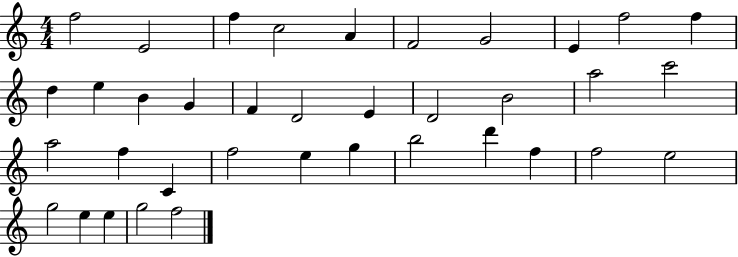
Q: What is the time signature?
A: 4/4